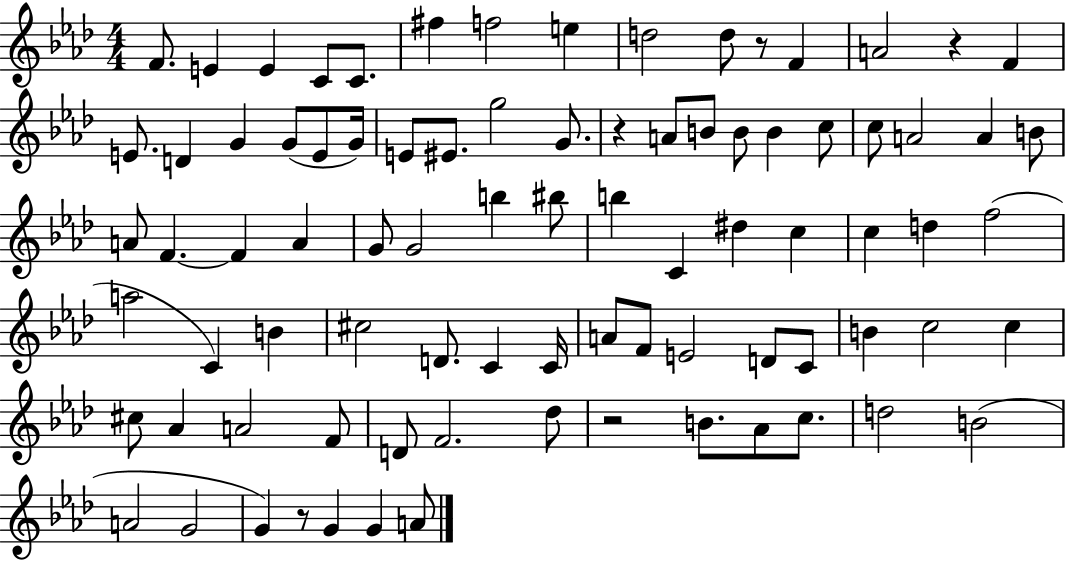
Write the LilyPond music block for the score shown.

{
  \clef treble
  \numericTimeSignature
  \time 4/4
  \key aes \major
  f'8. e'4 e'4 c'8 c'8. | fis''4 f''2 e''4 | d''2 d''8 r8 f'4 | a'2 r4 f'4 | \break e'8. d'4 g'4 g'8( e'8 g'16) | e'8 eis'8. g''2 g'8. | r4 a'8 b'8 b'8 b'4 c''8 | c''8 a'2 a'4 b'8 | \break a'8 f'4.~ f'4 a'4 | g'8 g'2 b''4 bis''8 | b''4 c'4 dis''4 c''4 | c''4 d''4 f''2( | \break a''2 c'4) b'4 | cis''2 d'8. c'4 c'16 | a'8 f'8 e'2 d'8 c'8 | b'4 c''2 c''4 | \break cis''8 aes'4 a'2 f'8 | d'8 f'2. des''8 | r2 b'8. aes'8 c''8. | d''2 b'2( | \break a'2 g'2 | g'4) r8 g'4 g'4 a'8 | \bar "|."
}